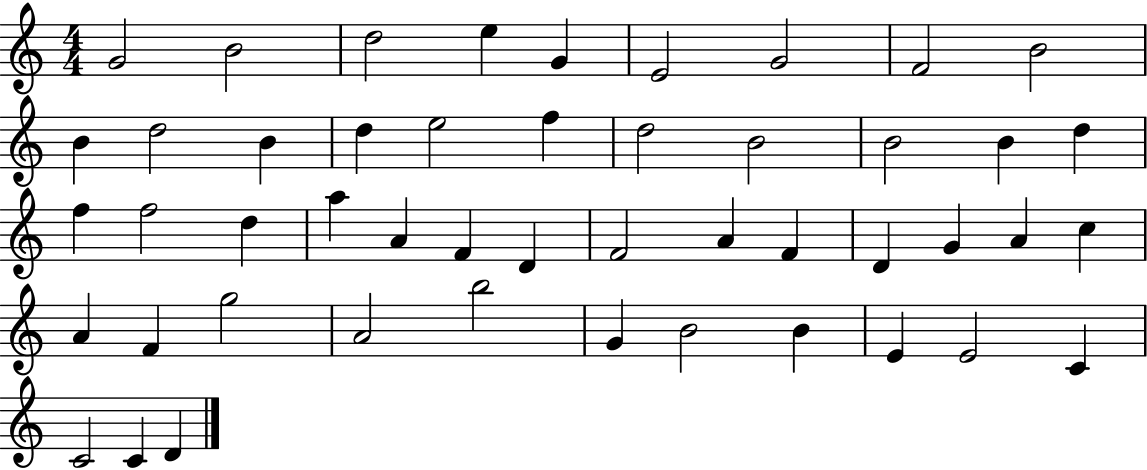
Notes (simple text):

G4/h B4/h D5/h E5/q G4/q E4/h G4/h F4/h B4/h B4/q D5/h B4/q D5/q E5/h F5/q D5/h B4/h B4/h B4/q D5/q F5/q F5/h D5/q A5/q A4/q F4/q D4/q F4/h A4/q F4/q D4/q G4/q A4/q C5/q A4/q F4/q G5/h A4/h B5/h G4/q B4/h B4/q E4/q E4/h C4/q C4/h C4/q D4/q